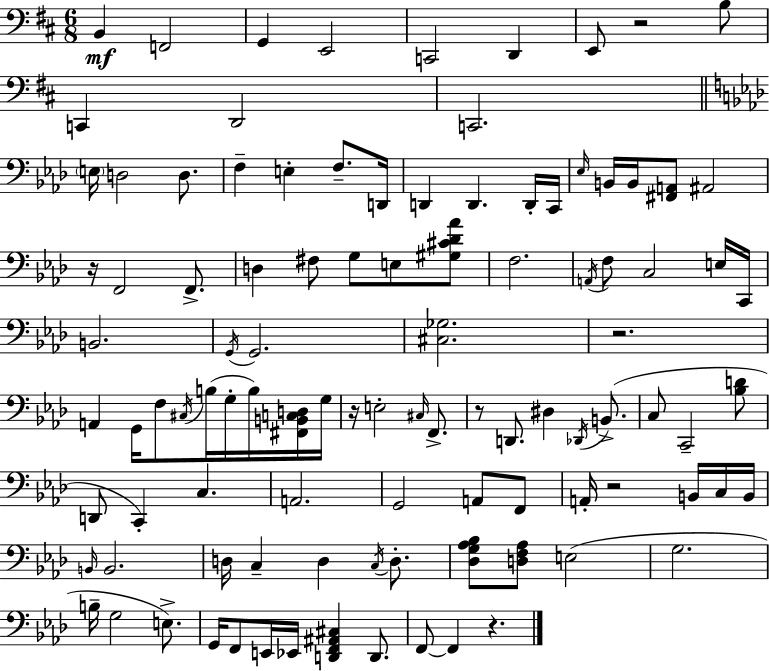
X:1
T:
M:6/8
L:1/8
K:D clef=bass
!mf!B,,2 =F,,4 | G,,2 E,,4 | =C,,4 D,,2 | E,, z4 B, |
=C,,2 D,,4 | =C,,6 ||
K:Ab clef=bass
=E,/2 =D,4 =D,3/2 | !tenuto!F,2 .=E,2 !tenuto!F,3/2 =D,,/2 | =D,,2 =D,,3 .=D,,/2 C,,/2 | {E,/2} =B,,/2 =B,,/2 [^F,,=A,,] ^A,,4 |
z/2 F,,4 !accent!F,,3/2 | =D,2 ^F, G, =E, [^G,^C_DA] | F,6 | {/=A,,/2} F, C,4 =E,/2 C,,/2 |
=B,,6 | {/G,,/2} G,,6 | [^C,_G,]6 | z6 |
=A,,2 G,,/2 F, {/^C,/2} (=B,/2 .G,/2 =B,/2) [^F,,=B,,=C,=D,]/2 G,/2 | z/2 .=E,4 {^C,/2} !accent!F,,3/2 | z =D,,3/2 ^D,2 {/_D,,/2} (!accent!=B,,3/2 | C, !tenuto!C,,4 [B,=D] |
=D,, .C,,2) C,3 | =A,,6 | G,,4 =A,, F,, | .=A,,/2 z4 =B,,/2 C,/2 =B,,/2 |
{=B,,/2} =B,,6 | =D,/2 !tenuto!C,2 =D,2 {/C,/2} .=D,3/2 | [D,G,A,B,] [=D,F,A,] (=E,4 | G,6 |
!tenuto!=B,/2 G,4 !accent!=E,3/2) | G,,/2 F,, =E,,/2 _E,,/2 [=D,,F,,^A,,^C,]2 =D,,3/2 | F,,- F,,2 z3 |]